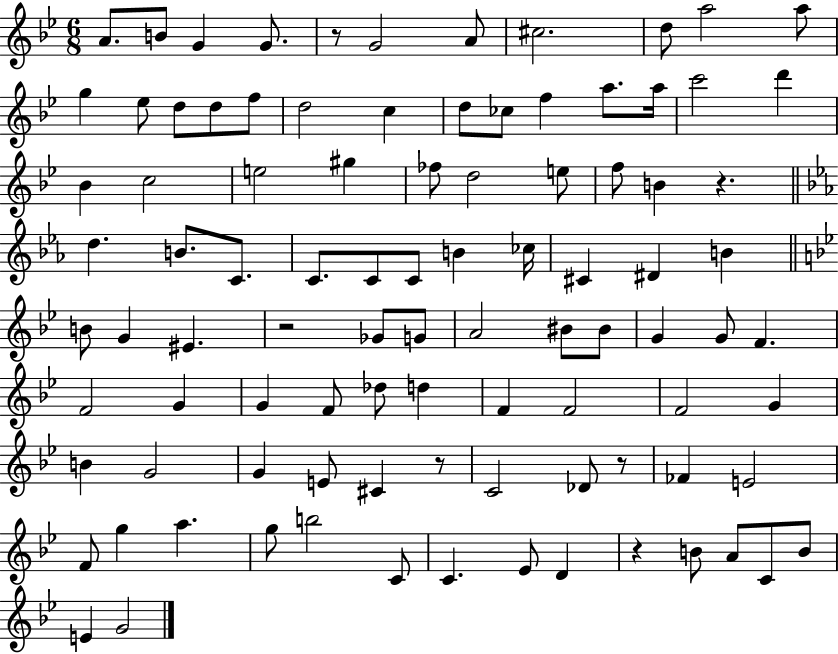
X:1
T:
M:6/8
L:1/8
K:Bb
A3/2 =B G2 G3/2 | z G4 A | ^c6 | d a4 a |
g2 e d d f | d4 c2 | d _c f2 a3/2 a/2 | c'4 d'2 |
B2 c4 | =e4 ^g2 | _f d4 =e | f =B2 z3 ||
K:Eb
d3 =B3/2 C3/2 | C3/2 C C =B2 _c/2 | ^C2 ^D2 =B2 ||
K:Bb
=B G2 ^E3 | z4 _G =G | A4 ^B ^B | G2 G F3 |
F4 G2 | G2 F _d =d2 | F2 F4 | F4 G2 |
=B2 G4 | G2 =E ^C2 z | C4 _D z | _F2 =E4 |
F g2 a3 | g =b4 C | C3 E D2 | z2 =B A C =B |
=E2 G4 |]